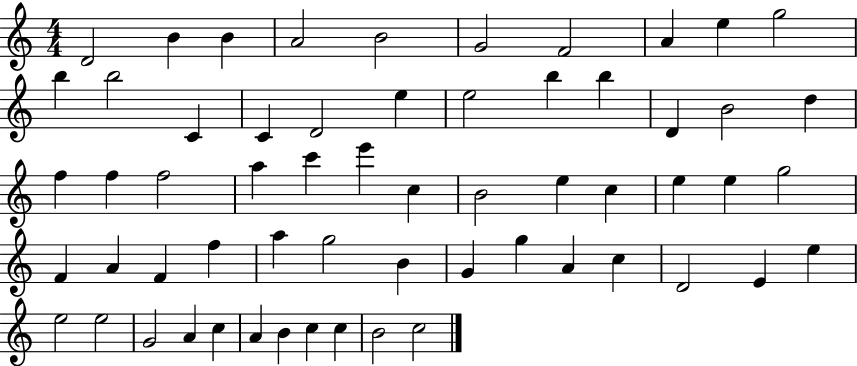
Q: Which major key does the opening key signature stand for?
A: C major